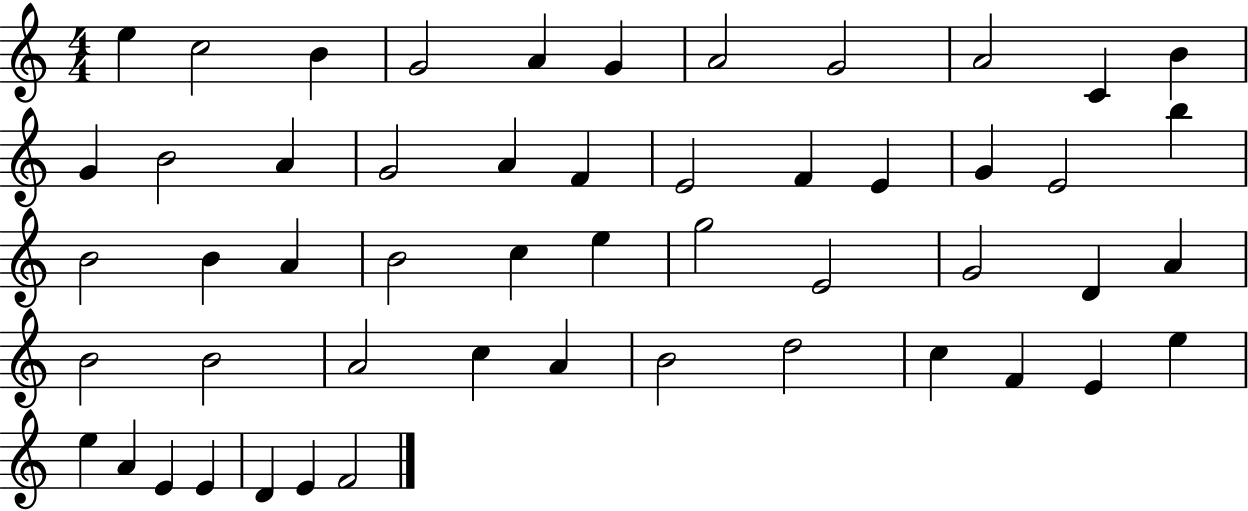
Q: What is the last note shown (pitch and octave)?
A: F4